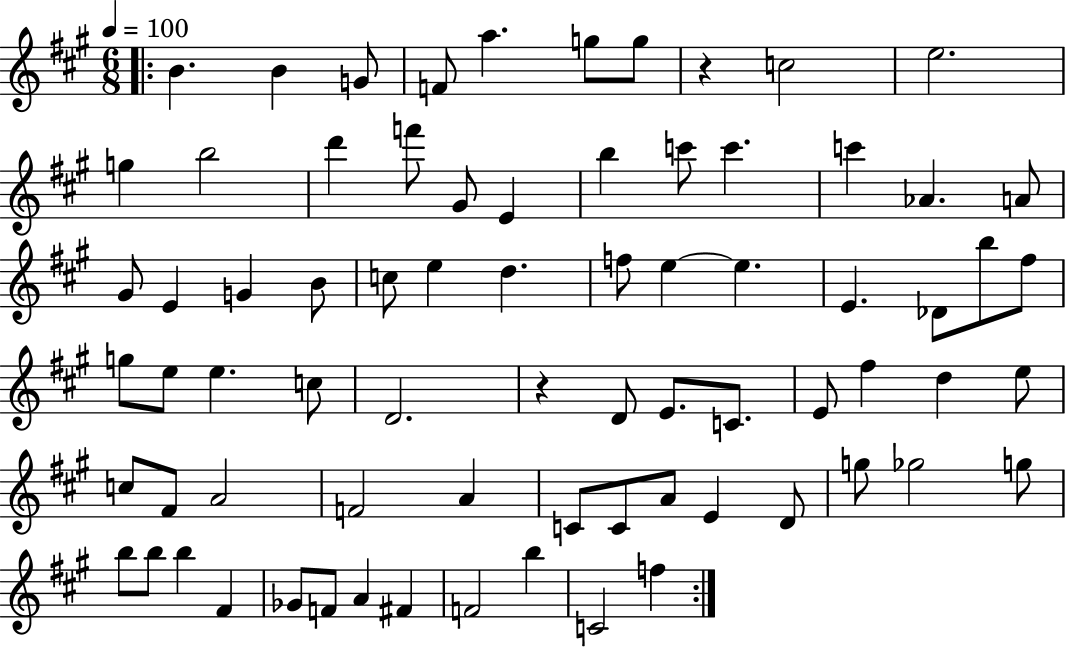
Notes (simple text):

B4/q. B4/q G4/e F4/e A5/q. G5/e G5/e R/q C5/h E5/h. G5/q B5/h D6/q F6/e G#4/e E4/q B5/q C6/e C6/q. C6/q Ab4/q. A4/e G#4/e E4/q G4/q B4/e C5/e E5/q D5/q. F5/e E5/q E5/q. E4/q. Db4/e B5/e F#5/e G5/e E5/e E5/q. C5/e D4/h. R/q D4/e E4/e. C4/e. E4/e F#5/q D5/q E5/e C5/e F#4/e A4/h F4/h A4/q C4/e C4/e A4/e E4/q D4/e G5/e Gb5/h G5/e B5/e B5/e B5/q F#4/q Gb4/e F4/e A4/q F#4/q F4/h B5/q C4/h F5/q